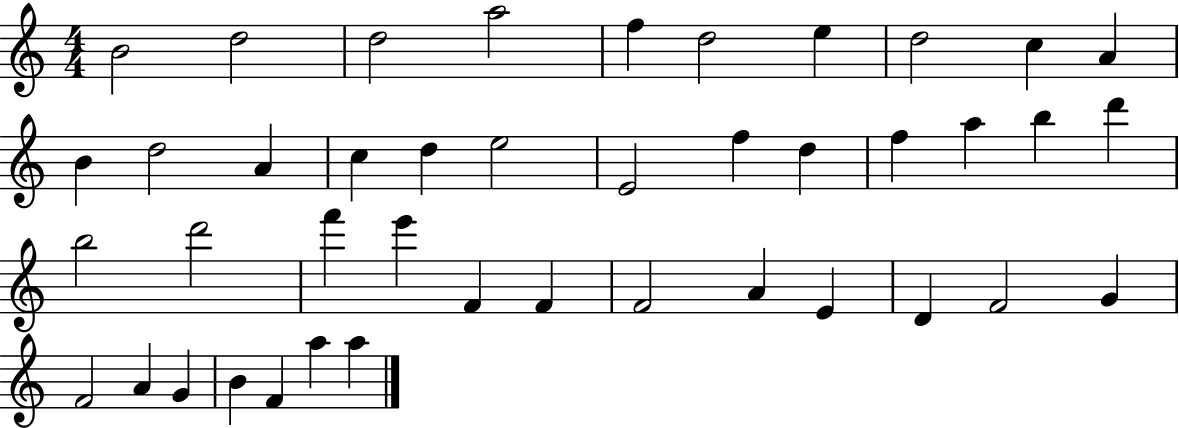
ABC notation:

X:1
T:
M:4/4
L:1/8
K:C
B4 d4 | d4 a4 | f2 d4 e2 | d4 c2 A2 |
B2 d4 A2 | c2 d2 e4 | E4 f2 d2 | f2 a2 b2 d'2 |
b4 d'4 | f'2 e'2 F2 F2 | F4 A2 E2 | D2 F4 G2 |
F4 A2 G2 | B2 F2 a2 a2 |]